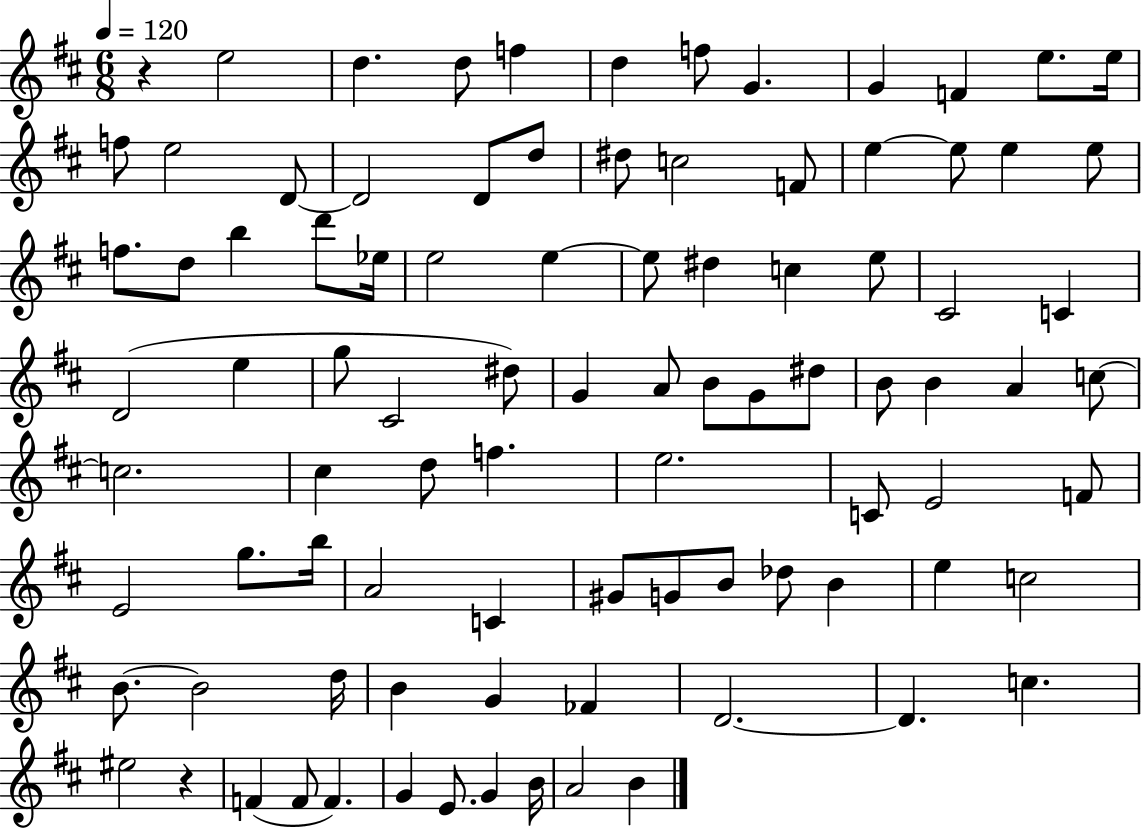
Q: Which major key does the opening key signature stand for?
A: D major